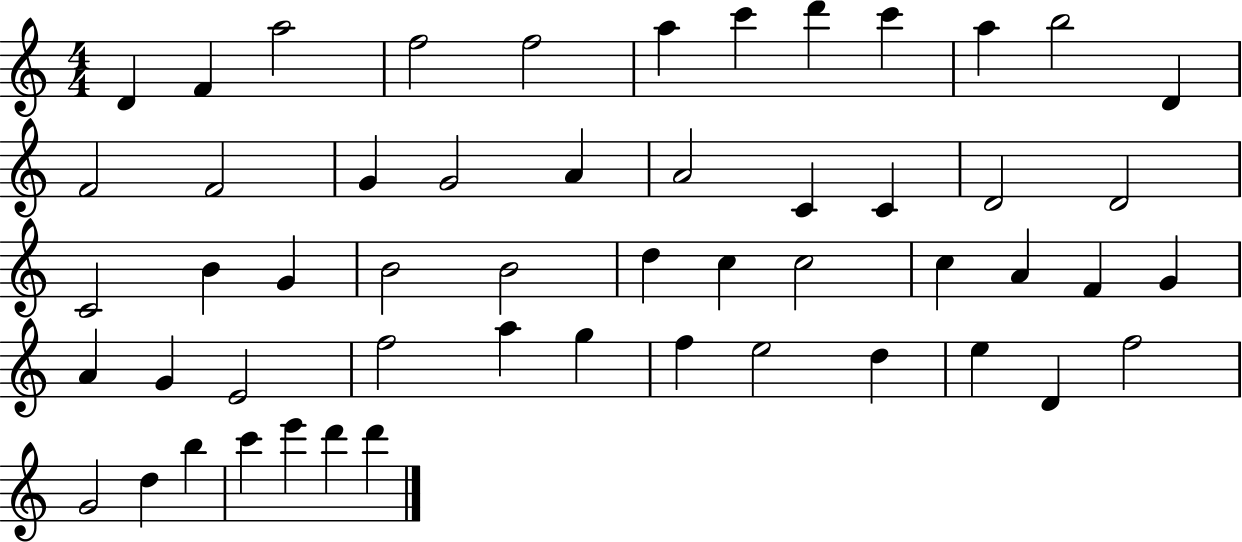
{
  \clef treble
  \numericTimeSignature
  \time 4/4
  \key c \major
  d'4 f'4 a''2 | f''2 f''2 | a''4 c'''4 d'''4 c'''4 | a''4 b''2 d'4 | \break f'2 f'2 | g'4 g'2 a'4 | a'2 c'4 c'4 | d'2 d'2 | \break c'2 b'4 g'4 | b'2 b'2 | d''4 c''4 c''2 | c''4 a'4 f'4 g'4 | \break a'4 g'4 e'2 | f''2 a''4 g''4 | f''4 e''2 d''4 | e''4 d'4 f''2 | \break g'2 d''4 b''4 | c'''4 e'''4 d'''4 d'''4 | \bar "|."
}